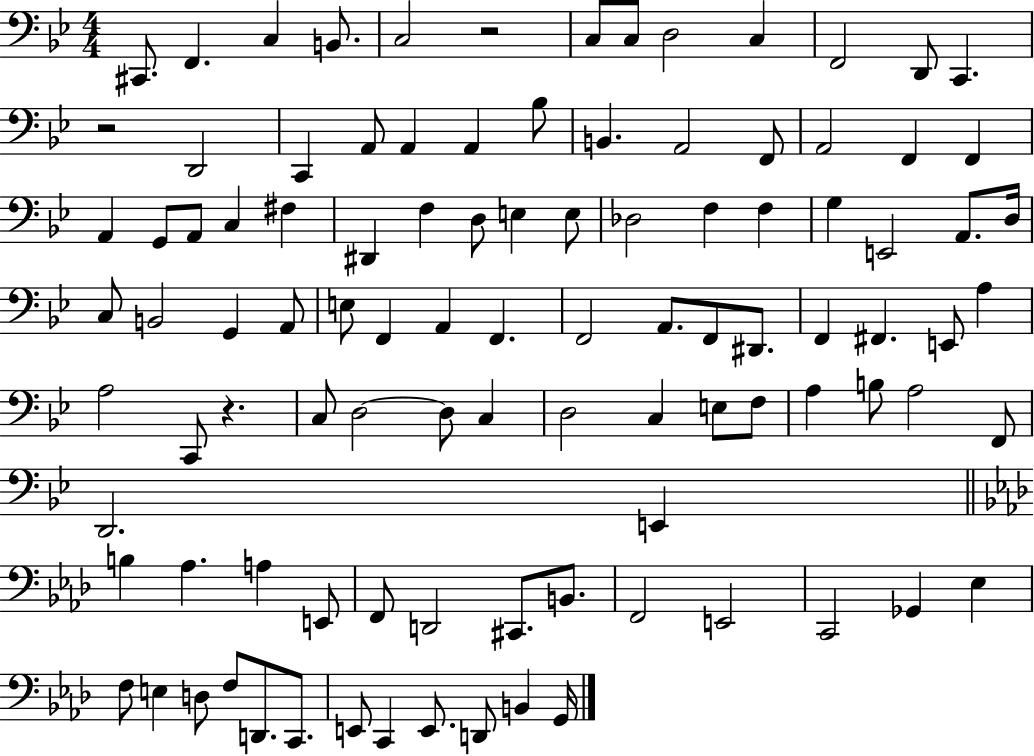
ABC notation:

X:1
T:
M:4/4
L:1/8
K:Bb clef=bass
^C,,3/2 F,,3 =C,2 =B,,3/2 | C,4 z4 | C, C, D,4 C,2 | F,,4 D,, C,,3 |
z4 D,,4 | C,,2 A,, A,,2 A,,2 B, | =B,,3 A,,4 F,, | A,,4 F,,2 F,,2 |
A,,2 G,, A,, C,2 ^F,2 | ^D,,2 F,2 =D, =E,2 =E, | _D,4 F,2 F,2 | G,2 =E,,4 A,,3/2 D,/2 |
C, =B,,4 G,,2 A,, | =E, F,,2 A,,2 F,,3 | F,,4 A,,3/2 F,, ^D,,3/2 | F,,2 ^F,,3 =E,, A,2 |
A,4 C,, z3 | C, D,4- D, C,2 | D,4 C,2 =E, F, | A,2 =B, A,4 F,, |
D,,6 =E,,2 ||
K:Ab clef=bass
=B,2 A,3 =A,2 =E,, | F,, =D,,4 ^C,,3/2 =B,,3/2 | F,,4 =E,,4 | C,,4 _G,,2 E,2 |
F, =E,2 =D, F, =D,,3/2 C,,3/2 | =E,, C,,2 =E,,3/2 =D,, =B,,2 G,,/2 |]